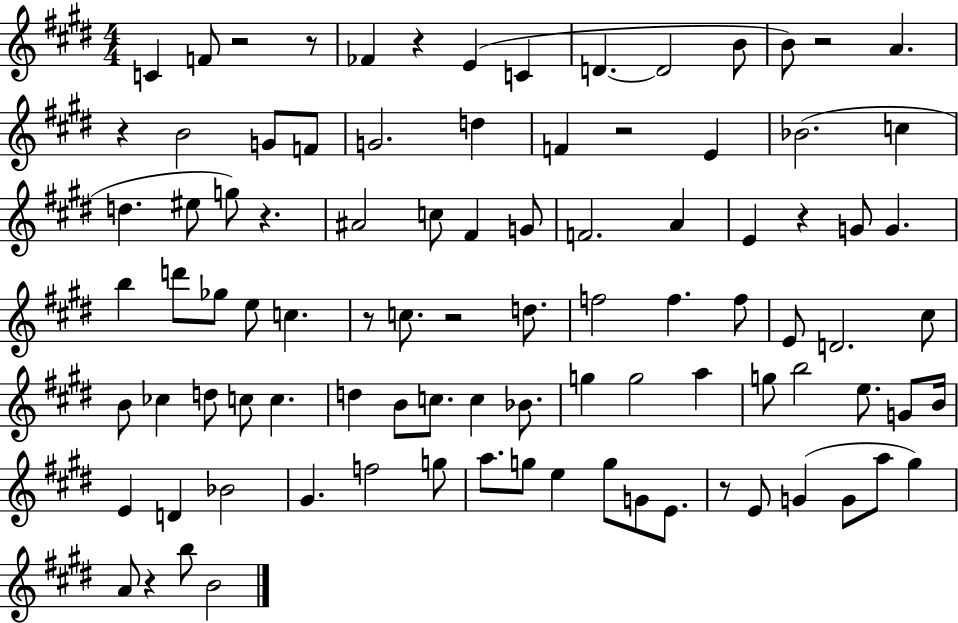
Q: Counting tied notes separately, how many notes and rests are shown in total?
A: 94